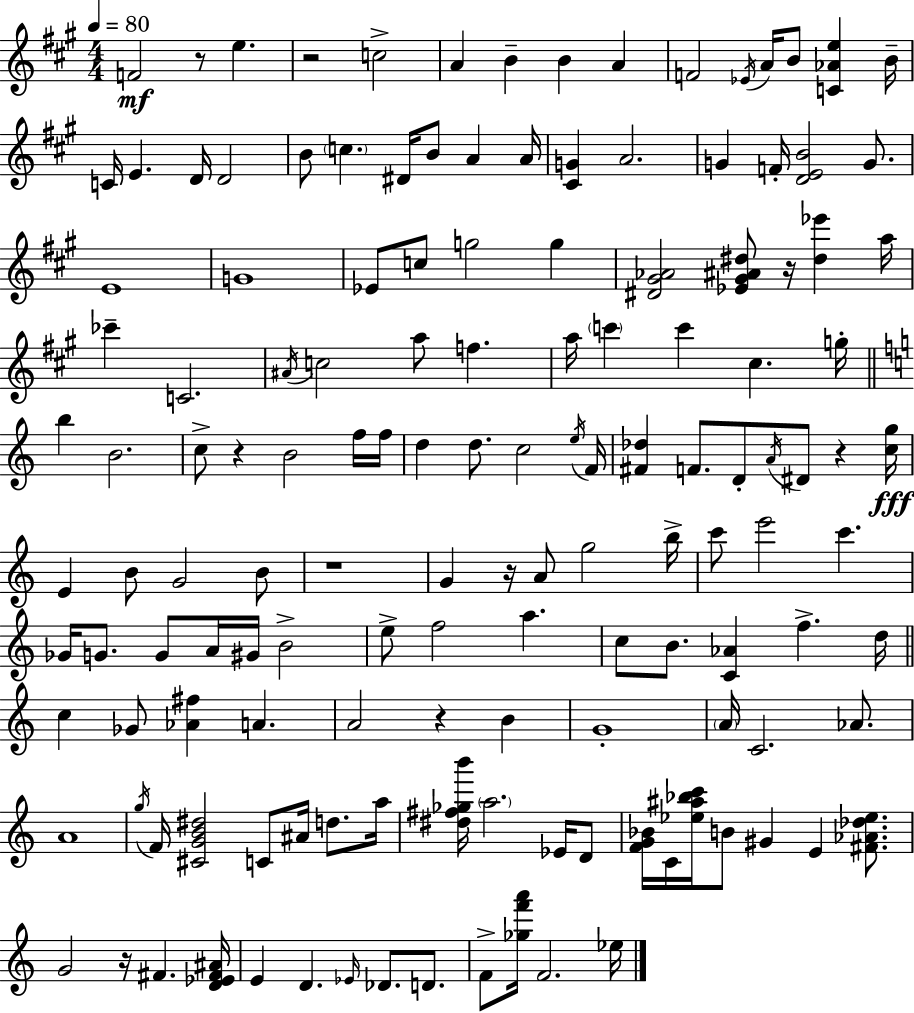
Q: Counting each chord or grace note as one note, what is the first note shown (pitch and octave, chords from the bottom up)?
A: F4